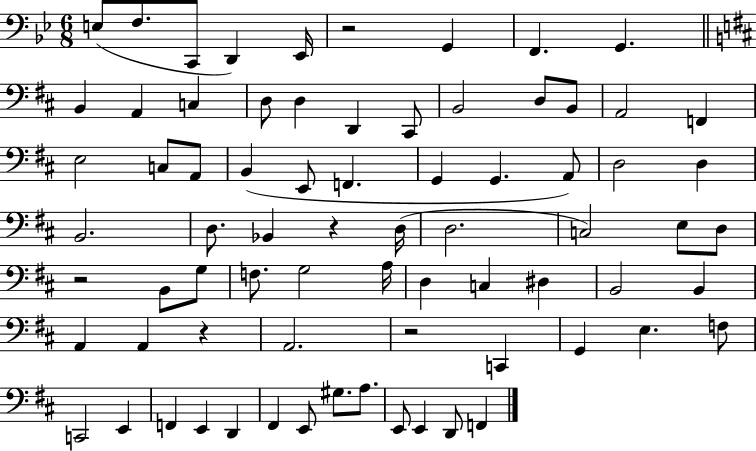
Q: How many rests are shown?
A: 5